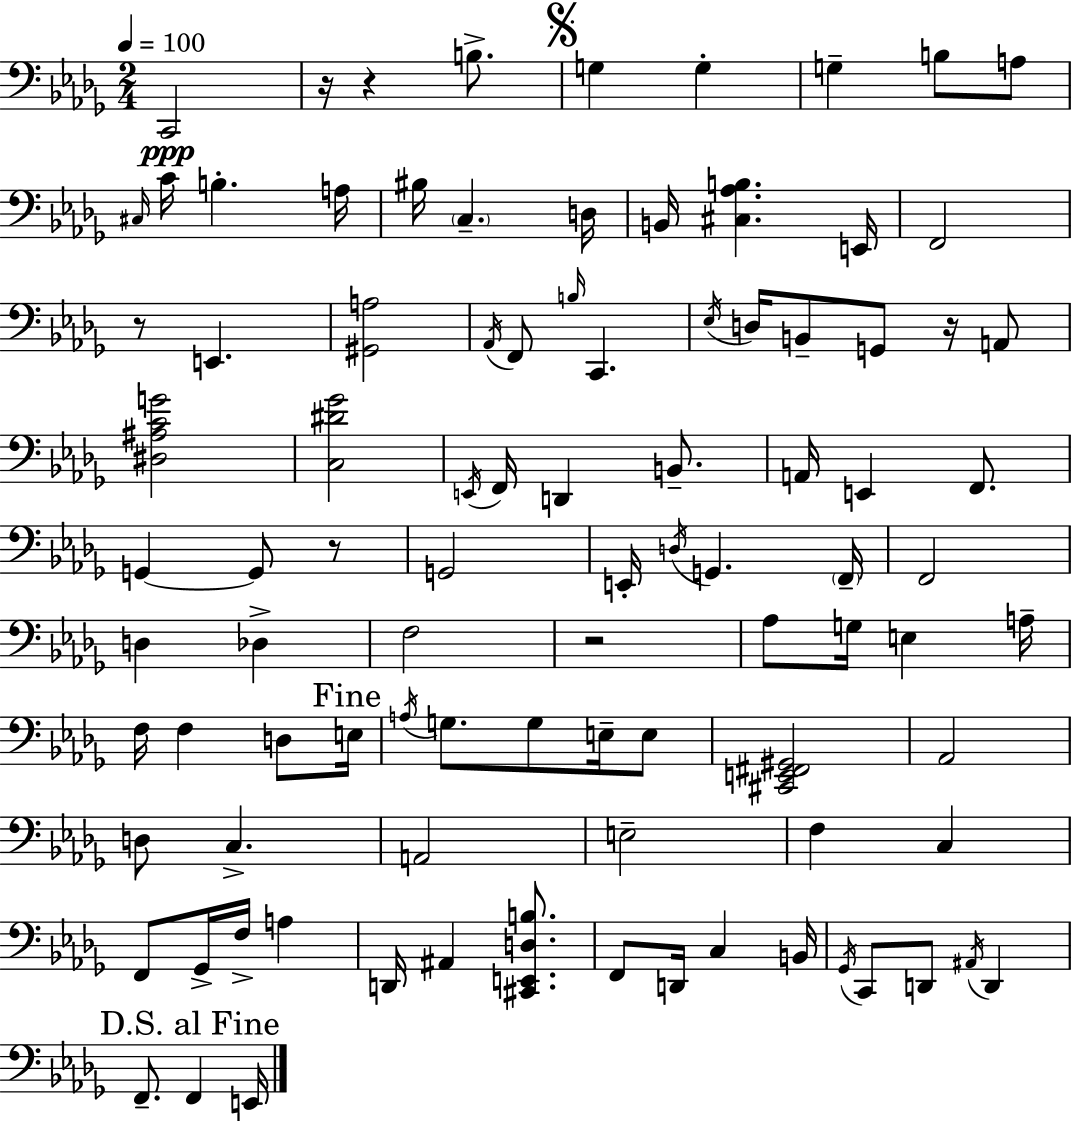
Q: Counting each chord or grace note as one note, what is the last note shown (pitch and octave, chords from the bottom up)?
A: E2